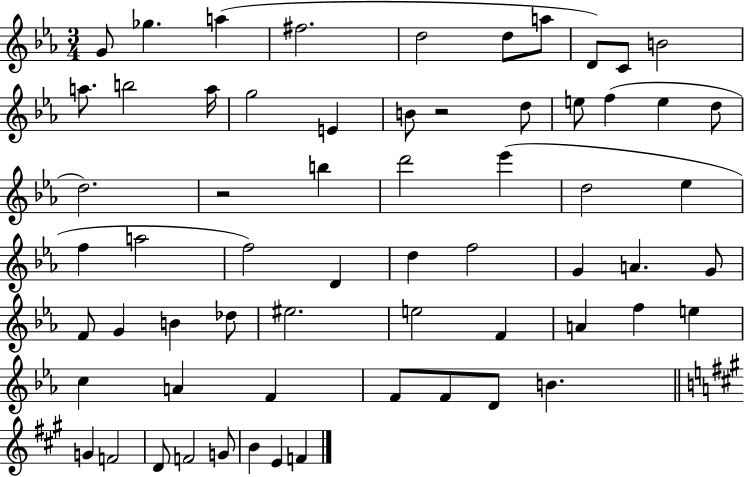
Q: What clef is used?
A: treble